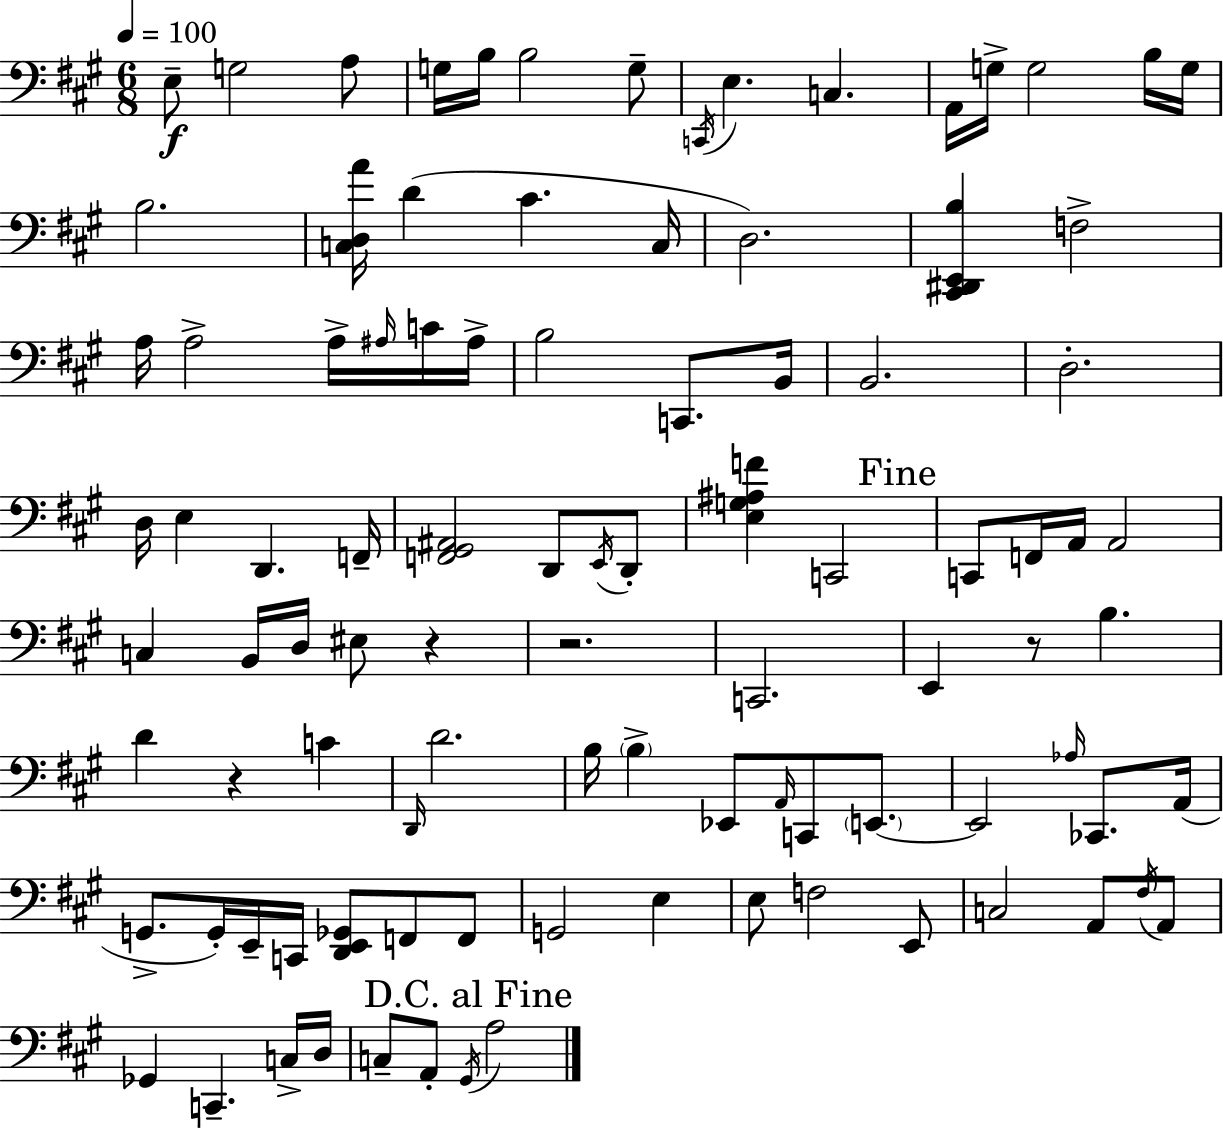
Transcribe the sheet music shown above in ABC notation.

X:1
T:
M:6/8
L:1/8
Q:1/4=100
K:A clef=bass
!f!!tenuto!E, =G,4 A, | =G,/2 B,/2 B,4 !tenuto!=G, | {/=C,,/2} E,3 =C,3 | A,,/2 !accent!=G,/2 =G,4 B,/2 =G,/2 |
B,6 | [=C,D,A]/2 (D2 ^C3 =C,/2 | D,6) | [C,,^D,,E,,B,]2 !accent!=F,4 |
A,/2 !accent!A,4 !accent!A,/2 {^A,/2} =C/2 !accent!^A,/2 | B,4 =C,,3/2 B,,/2 | B,,6 | .D,6 |
D,/2 E,2 D,,3 !tenuto!=F,,/2 | [=F,,G,,^A,,]4 D,, {/E,,/2} .D,, | [E,=G,^A,=F]2 =C,,4 "^Fine"| =C,, =F,,/2 A,,/2 A,,4 |
=C,2 B,,/2 D,/2 ^E, z2 | z6 | =C,,6 | E,,2 z B,3 |
D2 z2 =C2 | {D,,/2} D6 | B,/2 !accent!B,2 _E,, {A,,/2} =C,, =E,,3/2- | E,,4 {_A,/2} _C,,3/2 (=A,,/2 |
!accent!=G,,3/2 .=G,,/2) !tenuto!E,,/2 =C,,/2 [D,,E,,_G,,] =F,, =F,, | =G,,4 E,2 | E, =F,4 E,, | =C,4 A,, {/F,/2} A,, |
_G,,2 !tenuto!=C,,3 !accent!=C,/2 D,/2 | !tenuto!=C, .A,, {/G,,/2} A,4 "^D.C. al Fine"|]